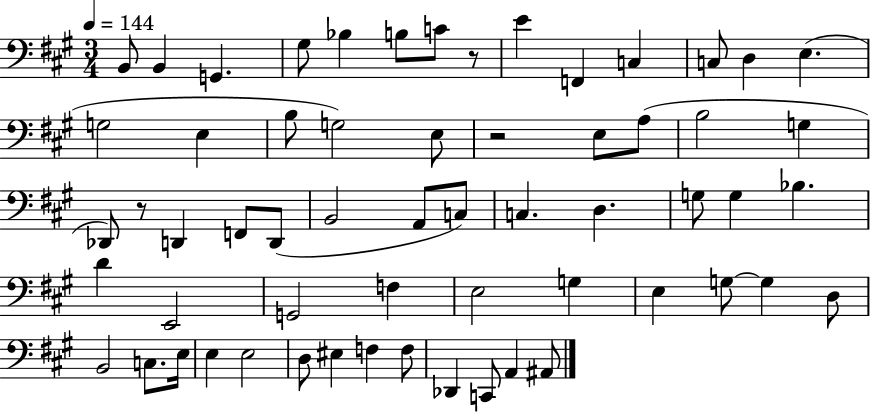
{
  \clef bass
  \numericTimeSignature
  \time 3/4
  \key a \major
  \tempo 4 = 144
  b,8 b,4 g,4. | gis8 bes4 b8 c'8 r8 | e'4 f,4 c4 | c8 d4 e4.( | \break g2 e4 | b8 g2) e8 | r2 e8 a8( | b2 g4 | \break des,8) r8 d,4 f,8 d,8( | b,2 a,8 c8) | c4. d4. | g8 g4 bes4. | \break d'4 e,2 | g,2 f4 | e2 g4 | e4 g8~ g4 d8 | \break b,2 c8. e16 | e4 e2 | d8 eis4 f4 f8 | des,4 c,8 a,4 ais,8 | \break \bar "|."
}